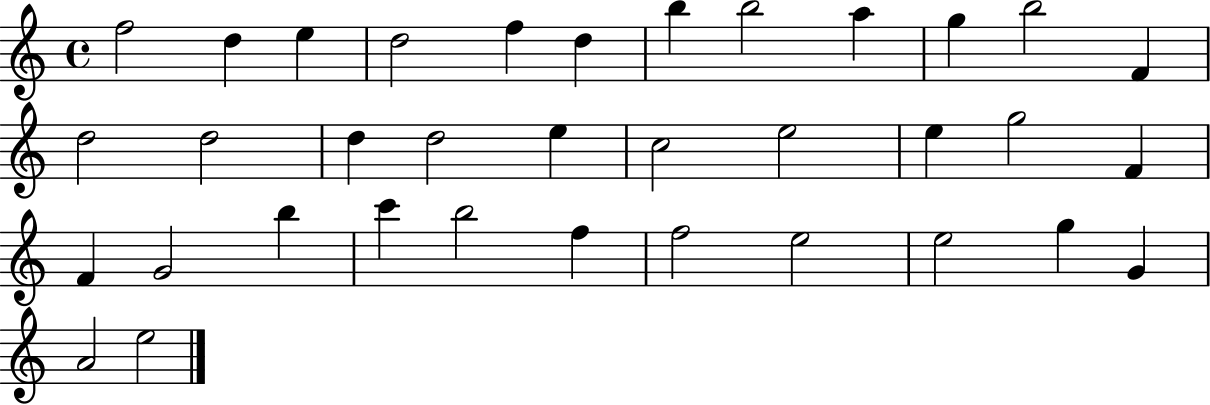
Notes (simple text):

F5/h D5/q E5/q D5/h F5/q D5/q B5/q B5/h A5/q G5/q B5/h F4/q D5/h D5/h D5/q D5/h E5/q C5/h E5/h E5/q G5/h F4/q F4/q G4/h B5/q C6/q B5/h F5/q F5/h E5/h E5/h G5/q G4/q A4/h E5/h